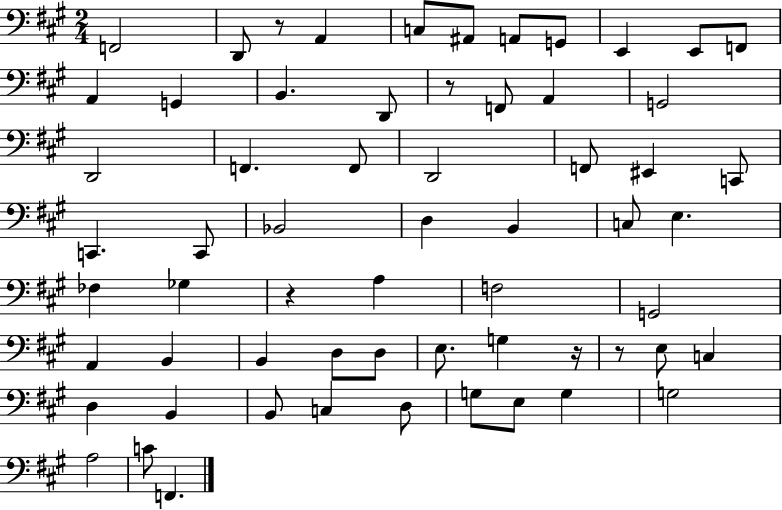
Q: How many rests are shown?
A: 5